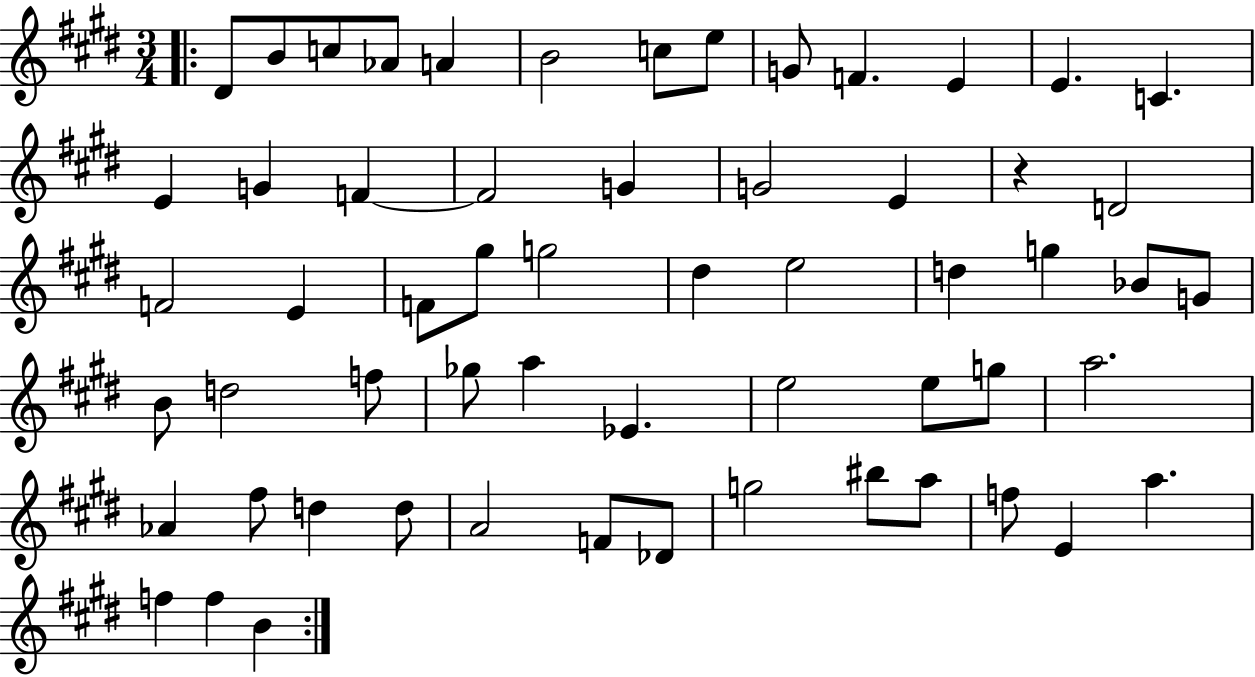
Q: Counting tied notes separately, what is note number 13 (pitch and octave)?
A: C4